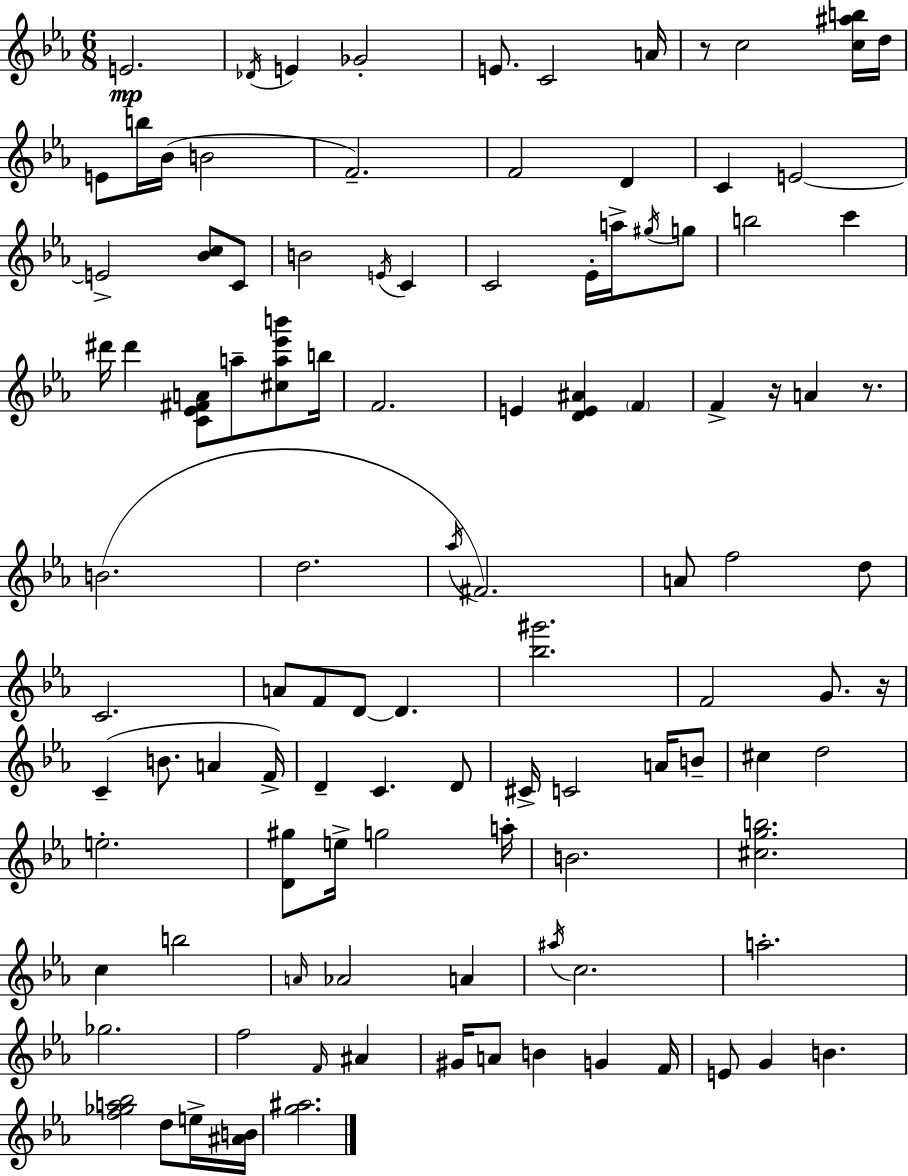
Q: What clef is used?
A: treble